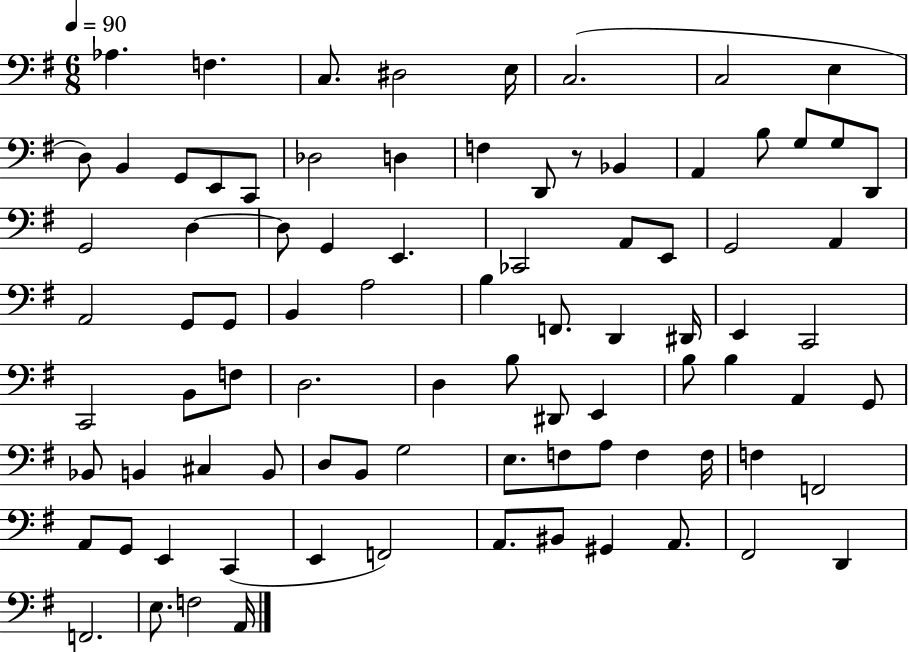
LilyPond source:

{
  \clef bass
  \numericTimeSignature
  \time 6/8
  \key g \major
  \tempo 4 = 90
  aes4. f4. | c8. dis2 e16 | c2.( | c2 e4 | \break d8) b,4 g,8 e,8 c,8 | des2 d4 | f4 d,8 r8 bes,4 | a,4 b8 g8 g8 d,8 | \break g,2 d4~ | d8 g,4 e,4. | ces,2 a,8 e,8 | g,2 a,4 | \break a,2 g,8 g,8 | b,4 a2 | b4 f,8. d,4 dis,16 | e,4 c,2 | \break c,2 b,8 f8 | d2. | d4 b8 dis,8 e,4 | b8 b4 a,4 g,8 | \break bes,8 b,4 cis4 b,8 | d8 b,8 g2 | e8. f8 a8 f4 f16 | f4 f,2 | \break a,8 g,8 e,4 c,4( | e,4 f,2) | a,8. bis,8 gis,4 a,8. | fis,2 d,4 | \break f,2. | e8. f2 a,16 | \bar "|."
}